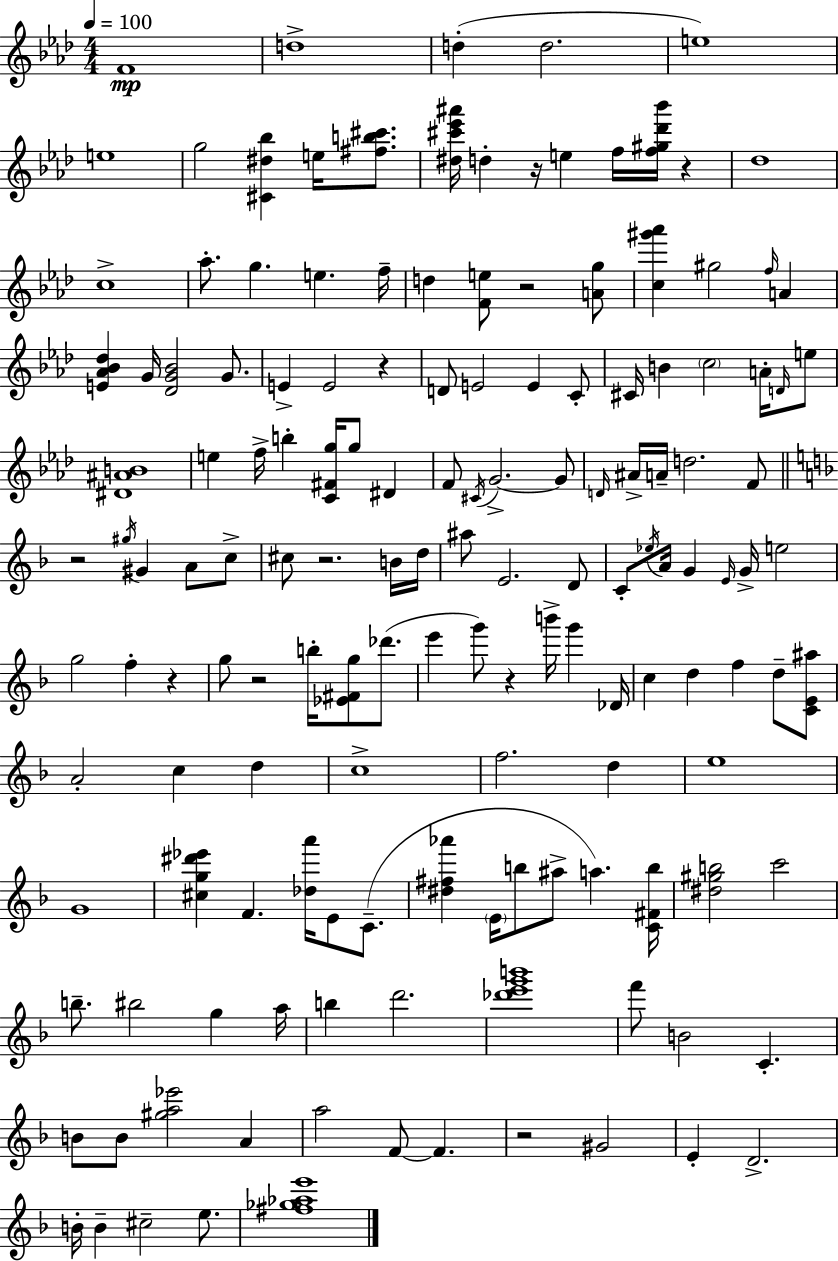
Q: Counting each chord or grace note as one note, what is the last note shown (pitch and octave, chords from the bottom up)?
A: [F#5,Gb5,Ab5,E6]